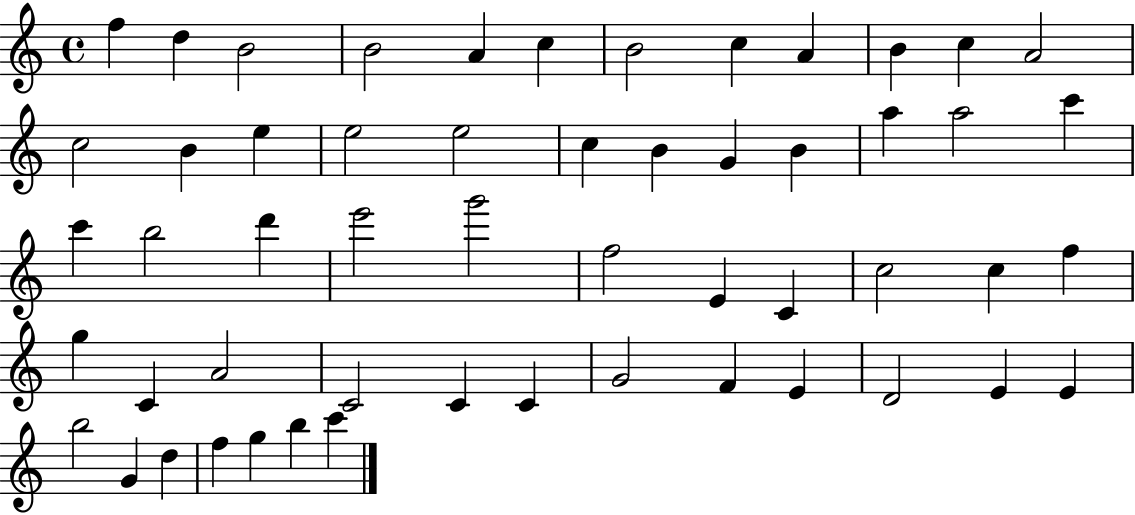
F5/q D5/q B4/h B4/h A4/q C5/q B4/h C5/q A4/q B4/q C5/q A4/h C5/h B4/q E5/q E5/h E5/h C5/q B4/q G4/q B4/q A5/q A5/h C6/q C6/q B5/h D6/q E6/h G6/h F5/h E4/q C4/q C5/h C5/q F5/q G5/q C4/q A4/h C4/h C4/q C4/q G4/h F4/q E4/q D4/h E4/q E4/q B5/h G4/q D5/q F5/q G5/q B5/q C6/q